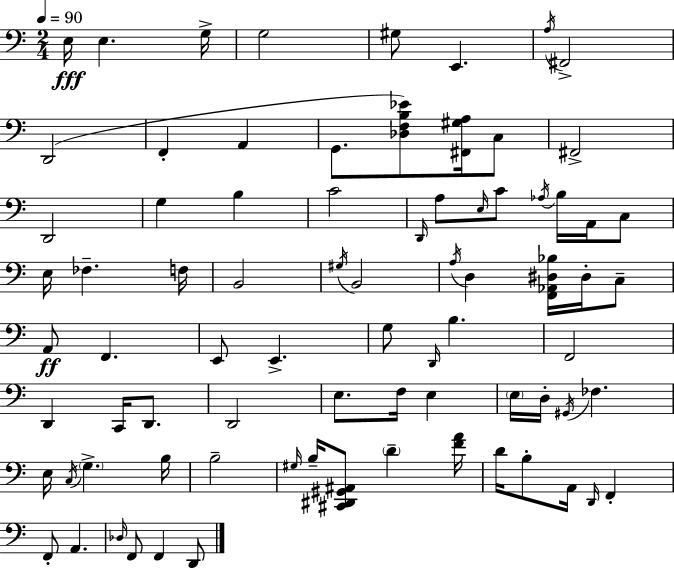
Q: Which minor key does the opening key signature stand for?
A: A minor